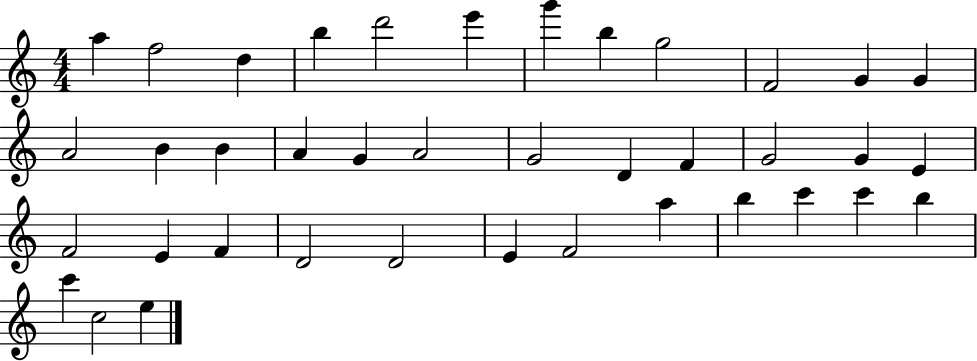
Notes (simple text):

A5/q F5/h D5/q B5/q D6/h E6/q G6/q B5/q G5/h F4/h G4/q G4/q A4/h B4/q B4/q A4/q G4/q A4/h G4/h D4/q F4/q G4/h G4/q E4/q F4/h E4/q F4/q D4/h D4/h E4/q F4/h A5/q B5/q C6/q C6/q B5/q C6/q C5/h E5/q